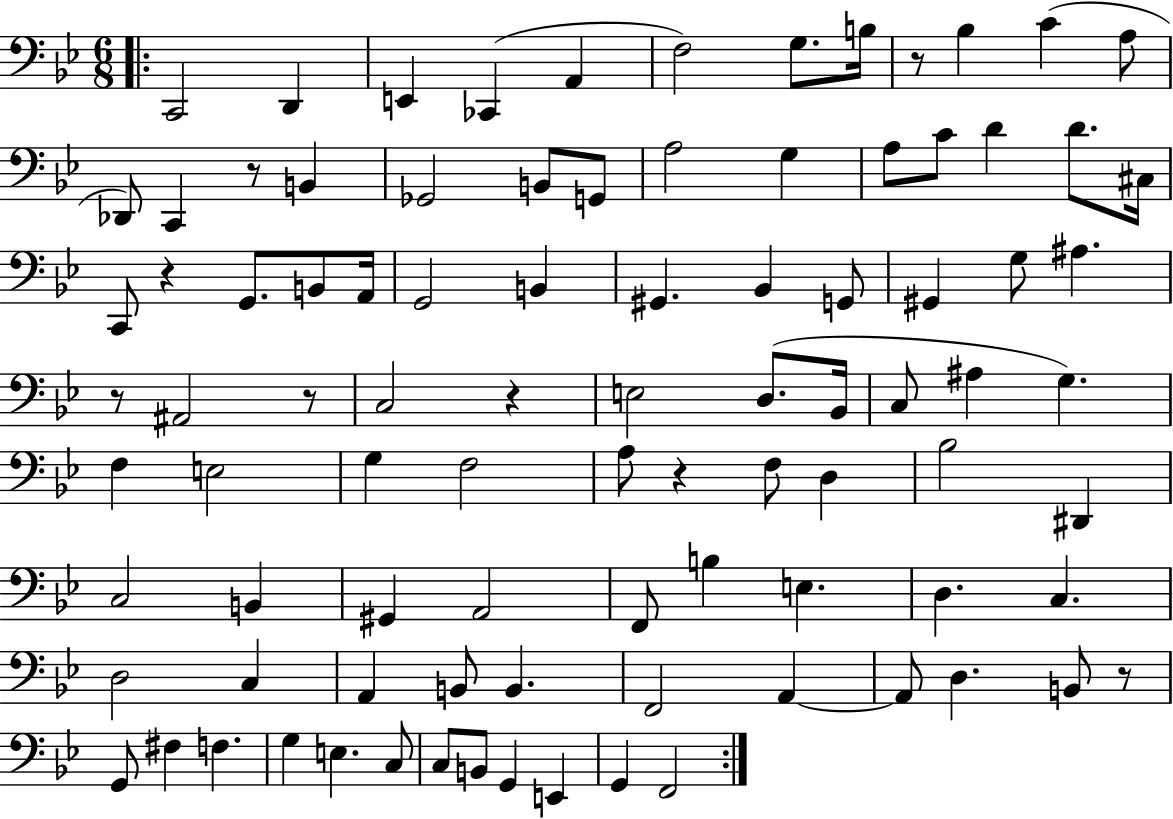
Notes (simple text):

C2/h D2/q E2/q Cb2/q A2/q F3/h G3/e. B3/s R/e Bb3/q C4/q A3/e Db2/e C2/q R/e B2/q Gb2/h B2/e G2/e A3/h G3/q A3/e C4/e D4/q D4/e. C#3/s C2/e R/q G2/e. B2/e A2/s G2/h B2/q G#2/q. Bb2/q G2/e G#2/q G3/e A#3/q. R/e A#2/h R/e C3/h R/q E3/h D3/e. Bb2/s C3/e A#3/q G3/q. F3/q E3/h G3/q F3/h A3/e R/q F3/e D3/q Bb3/h D#2/q C3/h B2/q G#2/q A2/h F2/e B3/q E3/q. D3/q. C3/q. D3/h C3/q A2/q B2/e B2/q. F2/h A2/q A2/e D3/q. B2/e R/e G2/e F#3/q F3/q. G3/q E3/q. C3/e C3/e B2/e G2/q E2/q G2/q F2/h